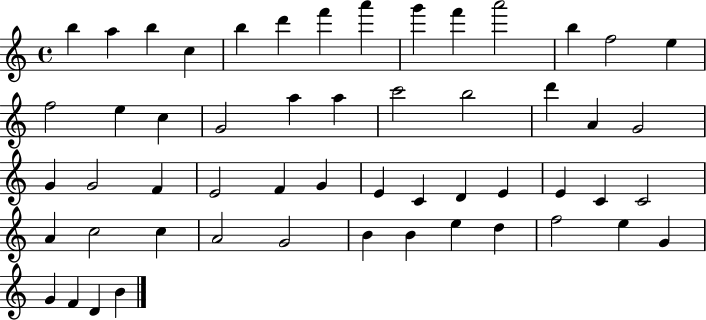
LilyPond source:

{
  \clef treble
  \time 4/4
  \defaultTimeSignature
  \key c \major
  b''4 a''4 b''4 c''4 | b''4 d'''4 f'''4 a'''4 | g'''4 f'''4 a'''2 | b''4 f''2 e''4 | \break f''2 e''4 c''4 | g'2 a''4 a''4 | c'''2 b''2 | d'''4 a'4 g'2 | \break g'4 g'2 f'4 | e'2 f'4 g'4 | e'4 c'4 d'4 e'4 | e'4 c'4 c'2 | \break a'4 c''2 c''4 | a'2 g'2 | b'4 b'4 e''4 d''4 | f''2 e''4 g'4 | \break g'4 f'4 d'4 b'4 | \bar "|."
}